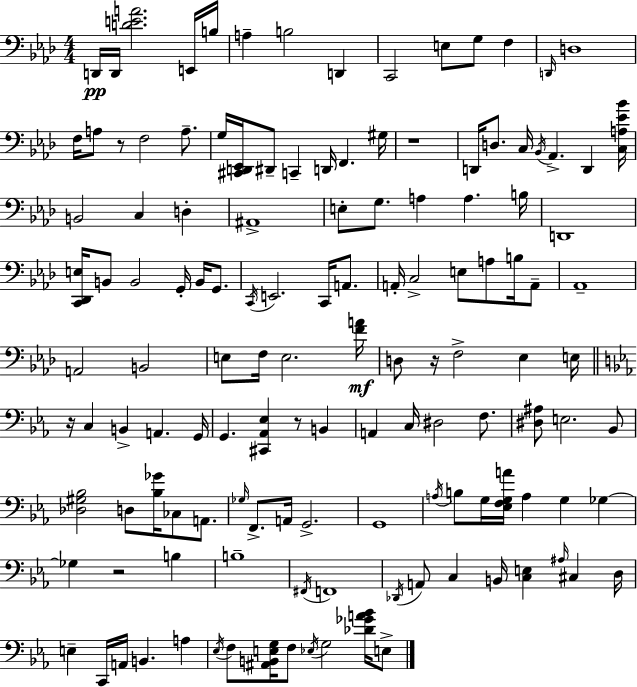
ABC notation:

X:1
T:
M:4/4
L:1/8
K:Ab clef=bass
!pp!=D,,/2 =D,,/2 [=D=E=A]6 =E,,/2 =B,/2 | !tenuto!=A,2 =B,4 =D,,2 | C,,4 =E, G, F,2 | {=D,,/2} =D,8 |
F,/2 =A, z F,4 !tenuto!=A,3/2 | G,/2 [^C,,=D,,E,,]/2 !tenuto!^D,, !tenuto!=C,,2 =D,,/2 F,,3 ^G,/2 | z8 | =D,,/2 =D,3/2 C,/2 {/B,,/2} !accent!A,,3 =D,,2 [C,=A,EB]/2 |
=B,,4 C,2 .=D,2 | !accent!^A,,8 | .=E, G,3/2 =A,2 =A,3 =B,/2 | =D,,8 |
[C,,D,,=E,]/2 =B,, =B,,4 .G,,/2 =B,,/2 G,,3/2 | {/C,,/2} =E,,6 C,,/2 =A,,3/2 | .=A,,/2 !accent!C,4 =E, =A, =B,/2 !tenuto!=A,, | !tenuto!A,,8 |
=A,,4 =B,,4 | =E, F,/2 =E,6 !mf![F=A]/2 | =D, z/2 !accent!F,4 E,2 =E,/2 ||
K:Cm clef=bass
z/2 C,2 !accent!=B,,2 =A,,3 G,,/2 | G,,3 [^C,,A,,E,]2 z =B,,2 | =A,,2 C,/2 ^D,4 F,3/2 | [^D,^A,] =E,6 B,, |
[_D,^G,B,]4 =D, [B,_G]/2 _C, =A,,3/2 | {_G,/2} !accent!F,,3/2 =A,,/2 !accent!=G,,6 | G,,8 | {/=A,/2} =B, G,/2 [E,F,G,=A]/2 =A,2 G,2 _G,2- |
_G,2 z4 =B,2 | !tenuto!=B,8 | {/^F,,/2} =F,,8 | {/_D,,/2} =A,, C,2 =B,,/2 [C,=E,]2 {^A,/2} ^C,2 =D,/2 |
!tenuto!=E,2 C,,/2 =A,,/2 =B,,3 =A,2 | {/E,/2} F, [^A,,=B,,=E,G,]/2 F, {/_E,/2} G,4 [_D_G=A_B]/2 !accent!=E, |]